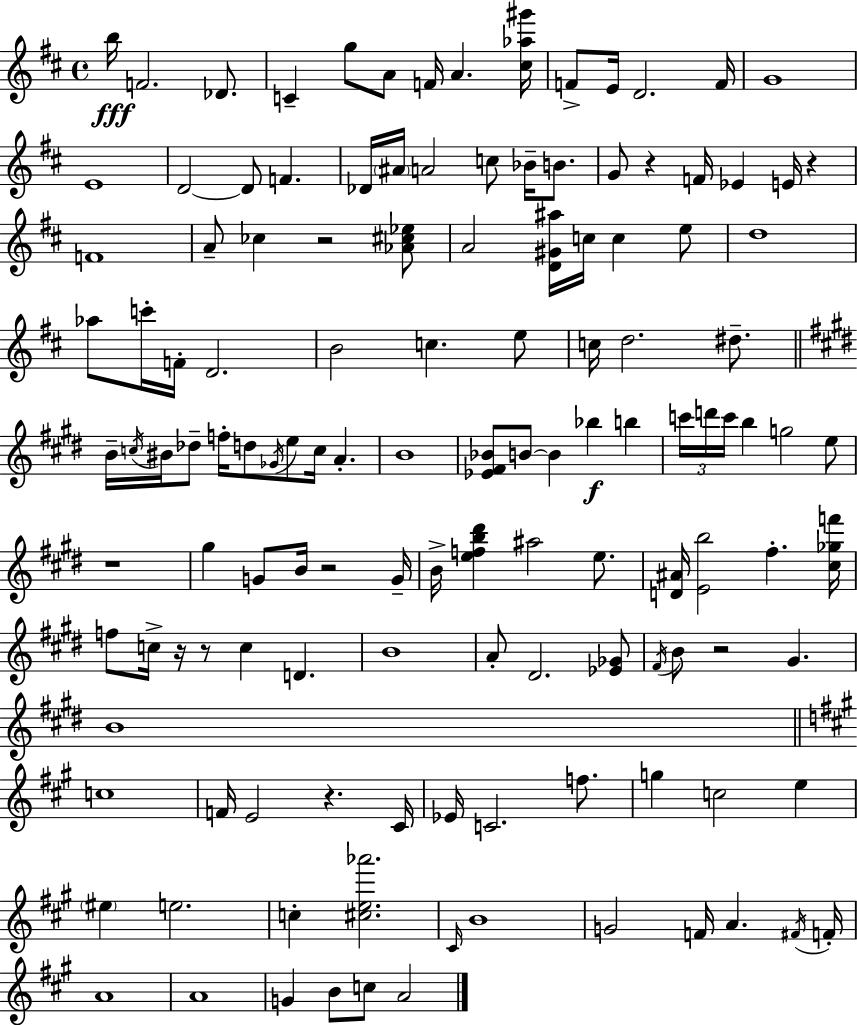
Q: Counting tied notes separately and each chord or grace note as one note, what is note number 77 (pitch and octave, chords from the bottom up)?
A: A#5